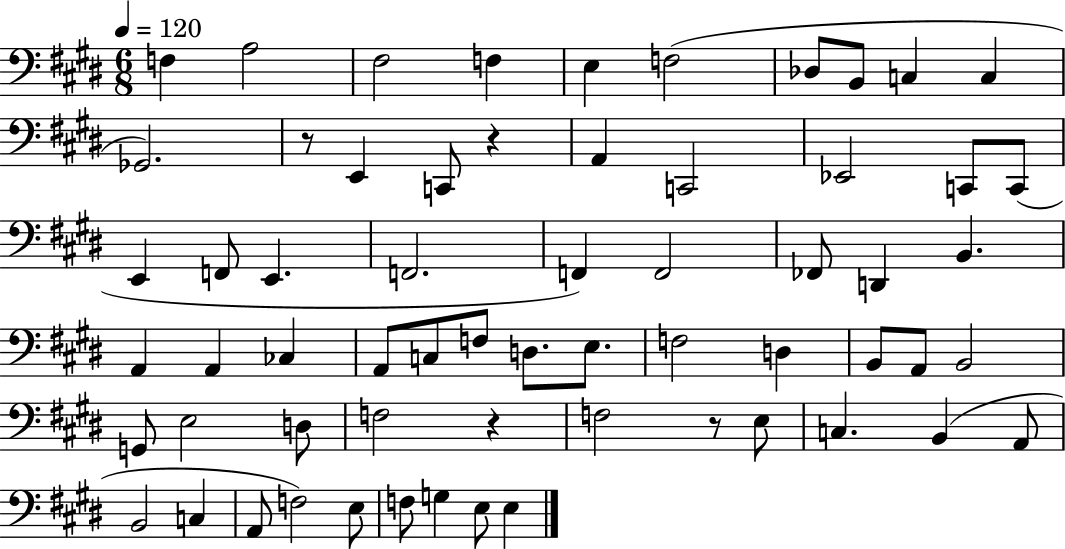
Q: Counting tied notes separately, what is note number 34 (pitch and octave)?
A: D3